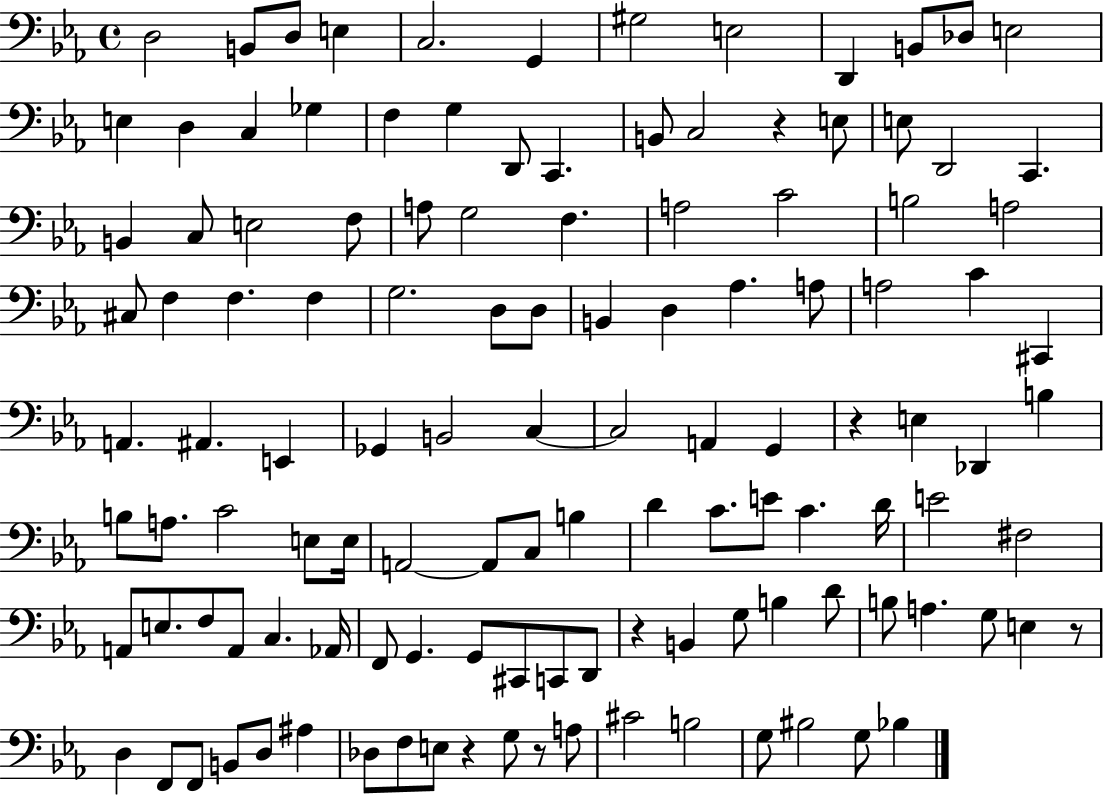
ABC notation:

X:1
T:
M:C
L:1/8
K:Eb clef=bass
D,4 =B,, D, =E,2 | C,6 G,,2 | ^G,4 =E,4 | D,,2 =B,, _D, =E,4 |
=E,2 D,2 C,2 _G,2 | F,2 G,2 D,, C,,3 | =B,, C,4 z2 =E, | =E, D,,4 C,,3 |
=B,,2 C, =E,4 F, | =A, G,4 F,3 | =A,4 C4 | =B,4 =A,4 |
^C, F,2 F,3 F,2 | G,6 D, D, | =B,,2 D,2 A,3 =A, | =A,4 C2 ^C,,2 |
=A,,3 ^A,,3 =E,,2 | _G,,2 =B,,4 C,2- | C,4 =A,,2 G,,2 | z2 =E,2 _D,,2 =B,2 |
=B, =A,3/2 C4 =E, =E,/2 | =A,,4- =A,, C, =B,2 | D2 C3/2 =E C3 D/2 | =E4 ^F,4 |
=A,, =E,3/2 F, =A,, C,3 _A,,/2 | F,, G,,3 G,, ^C,, =C,, D,, | z2 =B,,2 G, =B,2 D | =B, =A,3 G, =E,2 z |
D,2 F,, F,, =B,, D, ^A,2 | _D, F, =E, z2 G, z =A, | ^C4 =B,4 | G, ^B,4 G, _B,2 |]